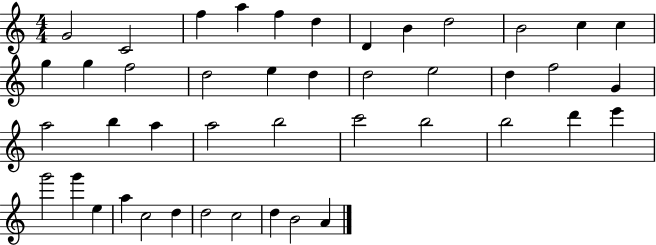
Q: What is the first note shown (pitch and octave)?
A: G4